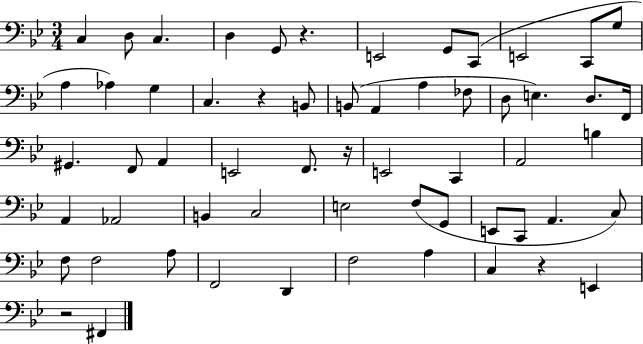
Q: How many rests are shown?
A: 5